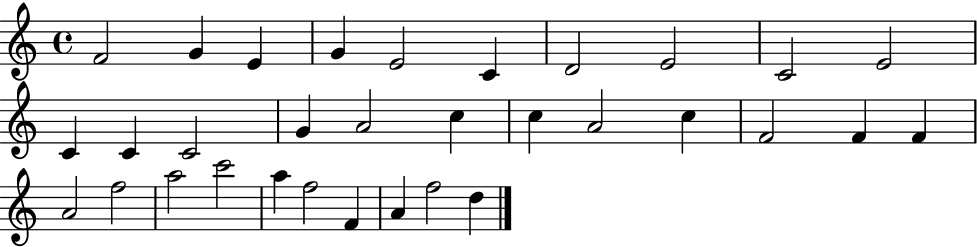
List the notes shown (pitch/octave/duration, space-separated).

F4/h G4/q E4/q G4/q E4/h C4/q D4/h E4/h C4/h E4/h C4/q C4/q C4/h G4/q A4/h C5/q C5/q A4/h C5/q F4/h F4/q F4/q A4/h F5/h A5/h C6/h A5/q F5/h F4/q A4/q F5/h D5/q